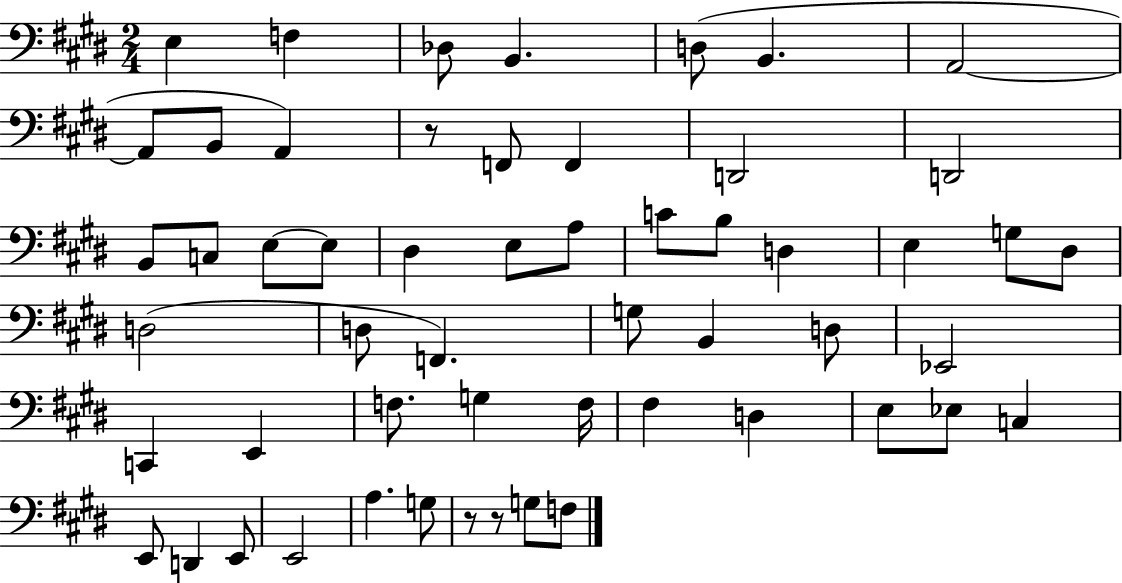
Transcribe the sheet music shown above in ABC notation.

X:1
T:
M:2/4
L:1/8
K:E clef=bass
E,2 =F,2 | _D, B,,3 | (=D, B,,3 | A,,4- |
A,, B,, A,,2) | z =F,, =F,,2 | =D,,4 | =D,,4 |
B,, =C, E,- E, | D,2 E, A, | =C B, =D,2 | E,2 =G, D, |
(=D,4 | =D, =F,,3) | =G, B,,2 =D, | _E,,4 |
=C,,2 E,,2 | =F,3/2 =G,2 =F,/2 | F,2 =D,2 | E, _E, =C,2 |
E,, =D,,2 E,, | E,,4 | A,3 =G, | z z =G, =F, |]